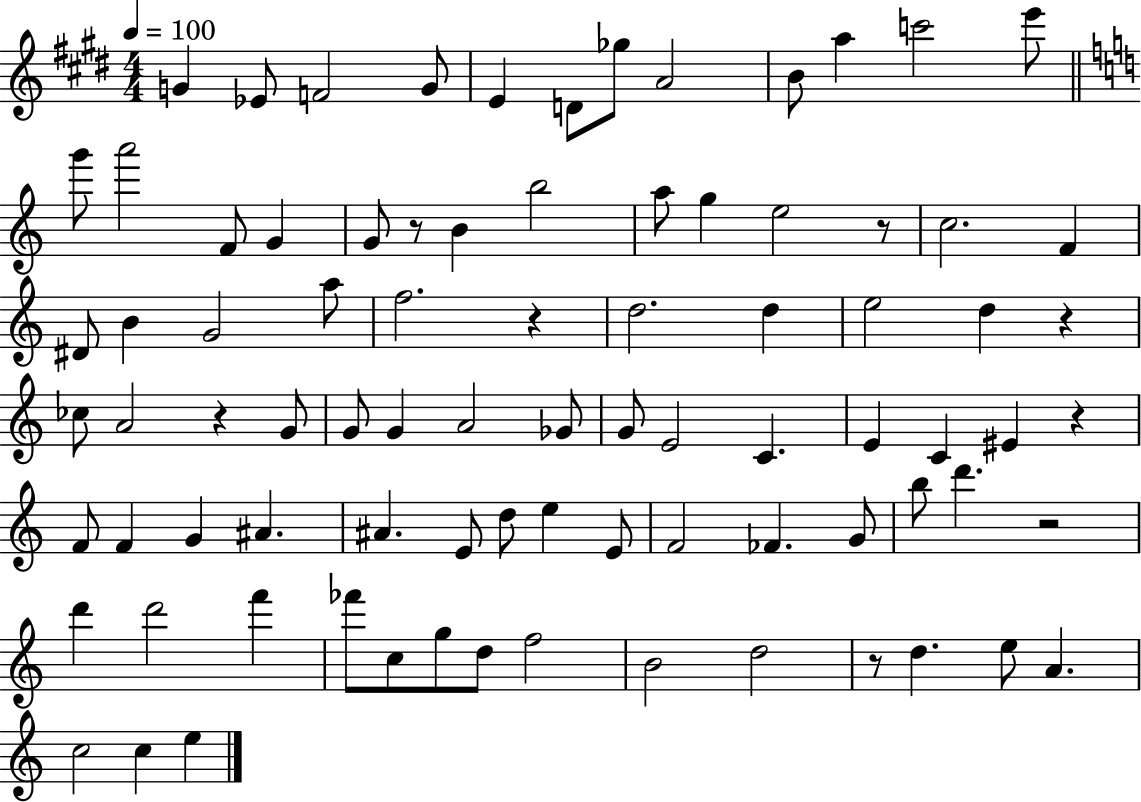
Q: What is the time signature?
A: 4/4